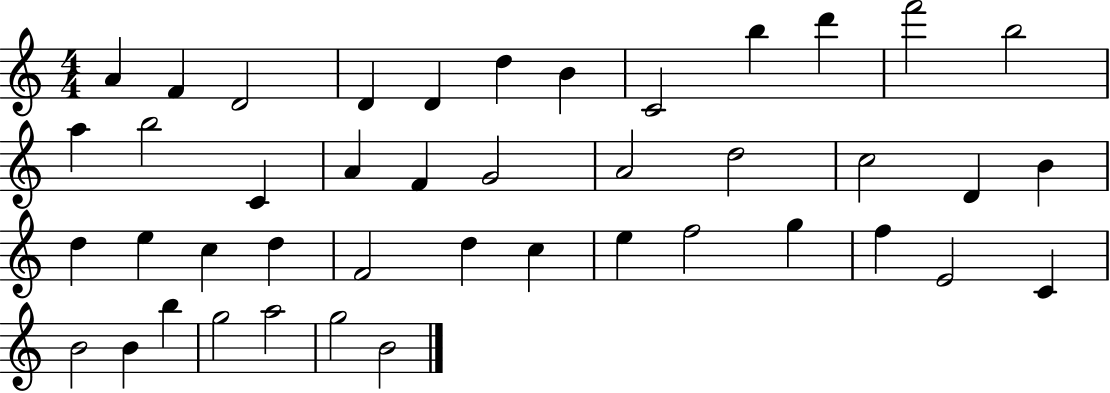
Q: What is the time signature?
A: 4/4